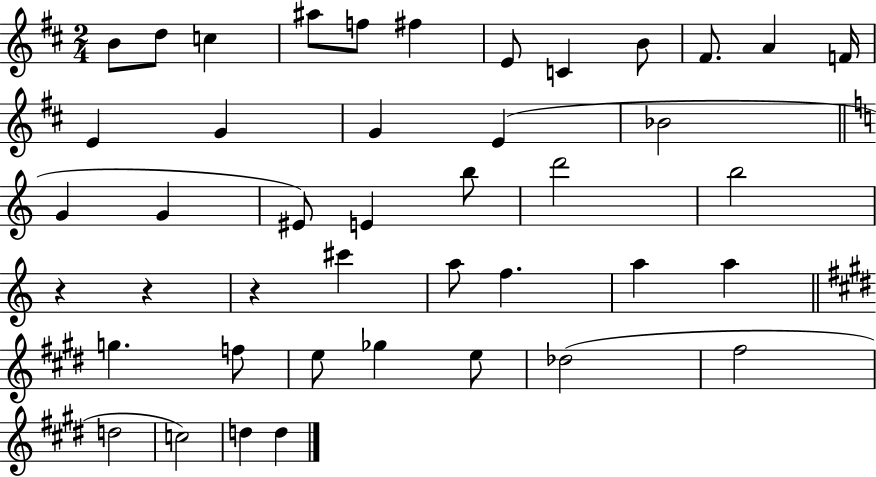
B4/e D5/e C5/q A#5/e F5/e F#5/q E4/e C4/q B4/e F#4/e. A4/q F4/s E4/q G4/q G4/q E4/q Bb4/h G4/q G4/q E#4/e E4/q B5/e D6/h B5/h R/q R/q R/q C#6/q A5/e F5/q. A5/q A5/q G5/q. F5/e E5/e Gb5/q E5/e Db5/h F#5/h D5/h C5/h D5/q D5/q